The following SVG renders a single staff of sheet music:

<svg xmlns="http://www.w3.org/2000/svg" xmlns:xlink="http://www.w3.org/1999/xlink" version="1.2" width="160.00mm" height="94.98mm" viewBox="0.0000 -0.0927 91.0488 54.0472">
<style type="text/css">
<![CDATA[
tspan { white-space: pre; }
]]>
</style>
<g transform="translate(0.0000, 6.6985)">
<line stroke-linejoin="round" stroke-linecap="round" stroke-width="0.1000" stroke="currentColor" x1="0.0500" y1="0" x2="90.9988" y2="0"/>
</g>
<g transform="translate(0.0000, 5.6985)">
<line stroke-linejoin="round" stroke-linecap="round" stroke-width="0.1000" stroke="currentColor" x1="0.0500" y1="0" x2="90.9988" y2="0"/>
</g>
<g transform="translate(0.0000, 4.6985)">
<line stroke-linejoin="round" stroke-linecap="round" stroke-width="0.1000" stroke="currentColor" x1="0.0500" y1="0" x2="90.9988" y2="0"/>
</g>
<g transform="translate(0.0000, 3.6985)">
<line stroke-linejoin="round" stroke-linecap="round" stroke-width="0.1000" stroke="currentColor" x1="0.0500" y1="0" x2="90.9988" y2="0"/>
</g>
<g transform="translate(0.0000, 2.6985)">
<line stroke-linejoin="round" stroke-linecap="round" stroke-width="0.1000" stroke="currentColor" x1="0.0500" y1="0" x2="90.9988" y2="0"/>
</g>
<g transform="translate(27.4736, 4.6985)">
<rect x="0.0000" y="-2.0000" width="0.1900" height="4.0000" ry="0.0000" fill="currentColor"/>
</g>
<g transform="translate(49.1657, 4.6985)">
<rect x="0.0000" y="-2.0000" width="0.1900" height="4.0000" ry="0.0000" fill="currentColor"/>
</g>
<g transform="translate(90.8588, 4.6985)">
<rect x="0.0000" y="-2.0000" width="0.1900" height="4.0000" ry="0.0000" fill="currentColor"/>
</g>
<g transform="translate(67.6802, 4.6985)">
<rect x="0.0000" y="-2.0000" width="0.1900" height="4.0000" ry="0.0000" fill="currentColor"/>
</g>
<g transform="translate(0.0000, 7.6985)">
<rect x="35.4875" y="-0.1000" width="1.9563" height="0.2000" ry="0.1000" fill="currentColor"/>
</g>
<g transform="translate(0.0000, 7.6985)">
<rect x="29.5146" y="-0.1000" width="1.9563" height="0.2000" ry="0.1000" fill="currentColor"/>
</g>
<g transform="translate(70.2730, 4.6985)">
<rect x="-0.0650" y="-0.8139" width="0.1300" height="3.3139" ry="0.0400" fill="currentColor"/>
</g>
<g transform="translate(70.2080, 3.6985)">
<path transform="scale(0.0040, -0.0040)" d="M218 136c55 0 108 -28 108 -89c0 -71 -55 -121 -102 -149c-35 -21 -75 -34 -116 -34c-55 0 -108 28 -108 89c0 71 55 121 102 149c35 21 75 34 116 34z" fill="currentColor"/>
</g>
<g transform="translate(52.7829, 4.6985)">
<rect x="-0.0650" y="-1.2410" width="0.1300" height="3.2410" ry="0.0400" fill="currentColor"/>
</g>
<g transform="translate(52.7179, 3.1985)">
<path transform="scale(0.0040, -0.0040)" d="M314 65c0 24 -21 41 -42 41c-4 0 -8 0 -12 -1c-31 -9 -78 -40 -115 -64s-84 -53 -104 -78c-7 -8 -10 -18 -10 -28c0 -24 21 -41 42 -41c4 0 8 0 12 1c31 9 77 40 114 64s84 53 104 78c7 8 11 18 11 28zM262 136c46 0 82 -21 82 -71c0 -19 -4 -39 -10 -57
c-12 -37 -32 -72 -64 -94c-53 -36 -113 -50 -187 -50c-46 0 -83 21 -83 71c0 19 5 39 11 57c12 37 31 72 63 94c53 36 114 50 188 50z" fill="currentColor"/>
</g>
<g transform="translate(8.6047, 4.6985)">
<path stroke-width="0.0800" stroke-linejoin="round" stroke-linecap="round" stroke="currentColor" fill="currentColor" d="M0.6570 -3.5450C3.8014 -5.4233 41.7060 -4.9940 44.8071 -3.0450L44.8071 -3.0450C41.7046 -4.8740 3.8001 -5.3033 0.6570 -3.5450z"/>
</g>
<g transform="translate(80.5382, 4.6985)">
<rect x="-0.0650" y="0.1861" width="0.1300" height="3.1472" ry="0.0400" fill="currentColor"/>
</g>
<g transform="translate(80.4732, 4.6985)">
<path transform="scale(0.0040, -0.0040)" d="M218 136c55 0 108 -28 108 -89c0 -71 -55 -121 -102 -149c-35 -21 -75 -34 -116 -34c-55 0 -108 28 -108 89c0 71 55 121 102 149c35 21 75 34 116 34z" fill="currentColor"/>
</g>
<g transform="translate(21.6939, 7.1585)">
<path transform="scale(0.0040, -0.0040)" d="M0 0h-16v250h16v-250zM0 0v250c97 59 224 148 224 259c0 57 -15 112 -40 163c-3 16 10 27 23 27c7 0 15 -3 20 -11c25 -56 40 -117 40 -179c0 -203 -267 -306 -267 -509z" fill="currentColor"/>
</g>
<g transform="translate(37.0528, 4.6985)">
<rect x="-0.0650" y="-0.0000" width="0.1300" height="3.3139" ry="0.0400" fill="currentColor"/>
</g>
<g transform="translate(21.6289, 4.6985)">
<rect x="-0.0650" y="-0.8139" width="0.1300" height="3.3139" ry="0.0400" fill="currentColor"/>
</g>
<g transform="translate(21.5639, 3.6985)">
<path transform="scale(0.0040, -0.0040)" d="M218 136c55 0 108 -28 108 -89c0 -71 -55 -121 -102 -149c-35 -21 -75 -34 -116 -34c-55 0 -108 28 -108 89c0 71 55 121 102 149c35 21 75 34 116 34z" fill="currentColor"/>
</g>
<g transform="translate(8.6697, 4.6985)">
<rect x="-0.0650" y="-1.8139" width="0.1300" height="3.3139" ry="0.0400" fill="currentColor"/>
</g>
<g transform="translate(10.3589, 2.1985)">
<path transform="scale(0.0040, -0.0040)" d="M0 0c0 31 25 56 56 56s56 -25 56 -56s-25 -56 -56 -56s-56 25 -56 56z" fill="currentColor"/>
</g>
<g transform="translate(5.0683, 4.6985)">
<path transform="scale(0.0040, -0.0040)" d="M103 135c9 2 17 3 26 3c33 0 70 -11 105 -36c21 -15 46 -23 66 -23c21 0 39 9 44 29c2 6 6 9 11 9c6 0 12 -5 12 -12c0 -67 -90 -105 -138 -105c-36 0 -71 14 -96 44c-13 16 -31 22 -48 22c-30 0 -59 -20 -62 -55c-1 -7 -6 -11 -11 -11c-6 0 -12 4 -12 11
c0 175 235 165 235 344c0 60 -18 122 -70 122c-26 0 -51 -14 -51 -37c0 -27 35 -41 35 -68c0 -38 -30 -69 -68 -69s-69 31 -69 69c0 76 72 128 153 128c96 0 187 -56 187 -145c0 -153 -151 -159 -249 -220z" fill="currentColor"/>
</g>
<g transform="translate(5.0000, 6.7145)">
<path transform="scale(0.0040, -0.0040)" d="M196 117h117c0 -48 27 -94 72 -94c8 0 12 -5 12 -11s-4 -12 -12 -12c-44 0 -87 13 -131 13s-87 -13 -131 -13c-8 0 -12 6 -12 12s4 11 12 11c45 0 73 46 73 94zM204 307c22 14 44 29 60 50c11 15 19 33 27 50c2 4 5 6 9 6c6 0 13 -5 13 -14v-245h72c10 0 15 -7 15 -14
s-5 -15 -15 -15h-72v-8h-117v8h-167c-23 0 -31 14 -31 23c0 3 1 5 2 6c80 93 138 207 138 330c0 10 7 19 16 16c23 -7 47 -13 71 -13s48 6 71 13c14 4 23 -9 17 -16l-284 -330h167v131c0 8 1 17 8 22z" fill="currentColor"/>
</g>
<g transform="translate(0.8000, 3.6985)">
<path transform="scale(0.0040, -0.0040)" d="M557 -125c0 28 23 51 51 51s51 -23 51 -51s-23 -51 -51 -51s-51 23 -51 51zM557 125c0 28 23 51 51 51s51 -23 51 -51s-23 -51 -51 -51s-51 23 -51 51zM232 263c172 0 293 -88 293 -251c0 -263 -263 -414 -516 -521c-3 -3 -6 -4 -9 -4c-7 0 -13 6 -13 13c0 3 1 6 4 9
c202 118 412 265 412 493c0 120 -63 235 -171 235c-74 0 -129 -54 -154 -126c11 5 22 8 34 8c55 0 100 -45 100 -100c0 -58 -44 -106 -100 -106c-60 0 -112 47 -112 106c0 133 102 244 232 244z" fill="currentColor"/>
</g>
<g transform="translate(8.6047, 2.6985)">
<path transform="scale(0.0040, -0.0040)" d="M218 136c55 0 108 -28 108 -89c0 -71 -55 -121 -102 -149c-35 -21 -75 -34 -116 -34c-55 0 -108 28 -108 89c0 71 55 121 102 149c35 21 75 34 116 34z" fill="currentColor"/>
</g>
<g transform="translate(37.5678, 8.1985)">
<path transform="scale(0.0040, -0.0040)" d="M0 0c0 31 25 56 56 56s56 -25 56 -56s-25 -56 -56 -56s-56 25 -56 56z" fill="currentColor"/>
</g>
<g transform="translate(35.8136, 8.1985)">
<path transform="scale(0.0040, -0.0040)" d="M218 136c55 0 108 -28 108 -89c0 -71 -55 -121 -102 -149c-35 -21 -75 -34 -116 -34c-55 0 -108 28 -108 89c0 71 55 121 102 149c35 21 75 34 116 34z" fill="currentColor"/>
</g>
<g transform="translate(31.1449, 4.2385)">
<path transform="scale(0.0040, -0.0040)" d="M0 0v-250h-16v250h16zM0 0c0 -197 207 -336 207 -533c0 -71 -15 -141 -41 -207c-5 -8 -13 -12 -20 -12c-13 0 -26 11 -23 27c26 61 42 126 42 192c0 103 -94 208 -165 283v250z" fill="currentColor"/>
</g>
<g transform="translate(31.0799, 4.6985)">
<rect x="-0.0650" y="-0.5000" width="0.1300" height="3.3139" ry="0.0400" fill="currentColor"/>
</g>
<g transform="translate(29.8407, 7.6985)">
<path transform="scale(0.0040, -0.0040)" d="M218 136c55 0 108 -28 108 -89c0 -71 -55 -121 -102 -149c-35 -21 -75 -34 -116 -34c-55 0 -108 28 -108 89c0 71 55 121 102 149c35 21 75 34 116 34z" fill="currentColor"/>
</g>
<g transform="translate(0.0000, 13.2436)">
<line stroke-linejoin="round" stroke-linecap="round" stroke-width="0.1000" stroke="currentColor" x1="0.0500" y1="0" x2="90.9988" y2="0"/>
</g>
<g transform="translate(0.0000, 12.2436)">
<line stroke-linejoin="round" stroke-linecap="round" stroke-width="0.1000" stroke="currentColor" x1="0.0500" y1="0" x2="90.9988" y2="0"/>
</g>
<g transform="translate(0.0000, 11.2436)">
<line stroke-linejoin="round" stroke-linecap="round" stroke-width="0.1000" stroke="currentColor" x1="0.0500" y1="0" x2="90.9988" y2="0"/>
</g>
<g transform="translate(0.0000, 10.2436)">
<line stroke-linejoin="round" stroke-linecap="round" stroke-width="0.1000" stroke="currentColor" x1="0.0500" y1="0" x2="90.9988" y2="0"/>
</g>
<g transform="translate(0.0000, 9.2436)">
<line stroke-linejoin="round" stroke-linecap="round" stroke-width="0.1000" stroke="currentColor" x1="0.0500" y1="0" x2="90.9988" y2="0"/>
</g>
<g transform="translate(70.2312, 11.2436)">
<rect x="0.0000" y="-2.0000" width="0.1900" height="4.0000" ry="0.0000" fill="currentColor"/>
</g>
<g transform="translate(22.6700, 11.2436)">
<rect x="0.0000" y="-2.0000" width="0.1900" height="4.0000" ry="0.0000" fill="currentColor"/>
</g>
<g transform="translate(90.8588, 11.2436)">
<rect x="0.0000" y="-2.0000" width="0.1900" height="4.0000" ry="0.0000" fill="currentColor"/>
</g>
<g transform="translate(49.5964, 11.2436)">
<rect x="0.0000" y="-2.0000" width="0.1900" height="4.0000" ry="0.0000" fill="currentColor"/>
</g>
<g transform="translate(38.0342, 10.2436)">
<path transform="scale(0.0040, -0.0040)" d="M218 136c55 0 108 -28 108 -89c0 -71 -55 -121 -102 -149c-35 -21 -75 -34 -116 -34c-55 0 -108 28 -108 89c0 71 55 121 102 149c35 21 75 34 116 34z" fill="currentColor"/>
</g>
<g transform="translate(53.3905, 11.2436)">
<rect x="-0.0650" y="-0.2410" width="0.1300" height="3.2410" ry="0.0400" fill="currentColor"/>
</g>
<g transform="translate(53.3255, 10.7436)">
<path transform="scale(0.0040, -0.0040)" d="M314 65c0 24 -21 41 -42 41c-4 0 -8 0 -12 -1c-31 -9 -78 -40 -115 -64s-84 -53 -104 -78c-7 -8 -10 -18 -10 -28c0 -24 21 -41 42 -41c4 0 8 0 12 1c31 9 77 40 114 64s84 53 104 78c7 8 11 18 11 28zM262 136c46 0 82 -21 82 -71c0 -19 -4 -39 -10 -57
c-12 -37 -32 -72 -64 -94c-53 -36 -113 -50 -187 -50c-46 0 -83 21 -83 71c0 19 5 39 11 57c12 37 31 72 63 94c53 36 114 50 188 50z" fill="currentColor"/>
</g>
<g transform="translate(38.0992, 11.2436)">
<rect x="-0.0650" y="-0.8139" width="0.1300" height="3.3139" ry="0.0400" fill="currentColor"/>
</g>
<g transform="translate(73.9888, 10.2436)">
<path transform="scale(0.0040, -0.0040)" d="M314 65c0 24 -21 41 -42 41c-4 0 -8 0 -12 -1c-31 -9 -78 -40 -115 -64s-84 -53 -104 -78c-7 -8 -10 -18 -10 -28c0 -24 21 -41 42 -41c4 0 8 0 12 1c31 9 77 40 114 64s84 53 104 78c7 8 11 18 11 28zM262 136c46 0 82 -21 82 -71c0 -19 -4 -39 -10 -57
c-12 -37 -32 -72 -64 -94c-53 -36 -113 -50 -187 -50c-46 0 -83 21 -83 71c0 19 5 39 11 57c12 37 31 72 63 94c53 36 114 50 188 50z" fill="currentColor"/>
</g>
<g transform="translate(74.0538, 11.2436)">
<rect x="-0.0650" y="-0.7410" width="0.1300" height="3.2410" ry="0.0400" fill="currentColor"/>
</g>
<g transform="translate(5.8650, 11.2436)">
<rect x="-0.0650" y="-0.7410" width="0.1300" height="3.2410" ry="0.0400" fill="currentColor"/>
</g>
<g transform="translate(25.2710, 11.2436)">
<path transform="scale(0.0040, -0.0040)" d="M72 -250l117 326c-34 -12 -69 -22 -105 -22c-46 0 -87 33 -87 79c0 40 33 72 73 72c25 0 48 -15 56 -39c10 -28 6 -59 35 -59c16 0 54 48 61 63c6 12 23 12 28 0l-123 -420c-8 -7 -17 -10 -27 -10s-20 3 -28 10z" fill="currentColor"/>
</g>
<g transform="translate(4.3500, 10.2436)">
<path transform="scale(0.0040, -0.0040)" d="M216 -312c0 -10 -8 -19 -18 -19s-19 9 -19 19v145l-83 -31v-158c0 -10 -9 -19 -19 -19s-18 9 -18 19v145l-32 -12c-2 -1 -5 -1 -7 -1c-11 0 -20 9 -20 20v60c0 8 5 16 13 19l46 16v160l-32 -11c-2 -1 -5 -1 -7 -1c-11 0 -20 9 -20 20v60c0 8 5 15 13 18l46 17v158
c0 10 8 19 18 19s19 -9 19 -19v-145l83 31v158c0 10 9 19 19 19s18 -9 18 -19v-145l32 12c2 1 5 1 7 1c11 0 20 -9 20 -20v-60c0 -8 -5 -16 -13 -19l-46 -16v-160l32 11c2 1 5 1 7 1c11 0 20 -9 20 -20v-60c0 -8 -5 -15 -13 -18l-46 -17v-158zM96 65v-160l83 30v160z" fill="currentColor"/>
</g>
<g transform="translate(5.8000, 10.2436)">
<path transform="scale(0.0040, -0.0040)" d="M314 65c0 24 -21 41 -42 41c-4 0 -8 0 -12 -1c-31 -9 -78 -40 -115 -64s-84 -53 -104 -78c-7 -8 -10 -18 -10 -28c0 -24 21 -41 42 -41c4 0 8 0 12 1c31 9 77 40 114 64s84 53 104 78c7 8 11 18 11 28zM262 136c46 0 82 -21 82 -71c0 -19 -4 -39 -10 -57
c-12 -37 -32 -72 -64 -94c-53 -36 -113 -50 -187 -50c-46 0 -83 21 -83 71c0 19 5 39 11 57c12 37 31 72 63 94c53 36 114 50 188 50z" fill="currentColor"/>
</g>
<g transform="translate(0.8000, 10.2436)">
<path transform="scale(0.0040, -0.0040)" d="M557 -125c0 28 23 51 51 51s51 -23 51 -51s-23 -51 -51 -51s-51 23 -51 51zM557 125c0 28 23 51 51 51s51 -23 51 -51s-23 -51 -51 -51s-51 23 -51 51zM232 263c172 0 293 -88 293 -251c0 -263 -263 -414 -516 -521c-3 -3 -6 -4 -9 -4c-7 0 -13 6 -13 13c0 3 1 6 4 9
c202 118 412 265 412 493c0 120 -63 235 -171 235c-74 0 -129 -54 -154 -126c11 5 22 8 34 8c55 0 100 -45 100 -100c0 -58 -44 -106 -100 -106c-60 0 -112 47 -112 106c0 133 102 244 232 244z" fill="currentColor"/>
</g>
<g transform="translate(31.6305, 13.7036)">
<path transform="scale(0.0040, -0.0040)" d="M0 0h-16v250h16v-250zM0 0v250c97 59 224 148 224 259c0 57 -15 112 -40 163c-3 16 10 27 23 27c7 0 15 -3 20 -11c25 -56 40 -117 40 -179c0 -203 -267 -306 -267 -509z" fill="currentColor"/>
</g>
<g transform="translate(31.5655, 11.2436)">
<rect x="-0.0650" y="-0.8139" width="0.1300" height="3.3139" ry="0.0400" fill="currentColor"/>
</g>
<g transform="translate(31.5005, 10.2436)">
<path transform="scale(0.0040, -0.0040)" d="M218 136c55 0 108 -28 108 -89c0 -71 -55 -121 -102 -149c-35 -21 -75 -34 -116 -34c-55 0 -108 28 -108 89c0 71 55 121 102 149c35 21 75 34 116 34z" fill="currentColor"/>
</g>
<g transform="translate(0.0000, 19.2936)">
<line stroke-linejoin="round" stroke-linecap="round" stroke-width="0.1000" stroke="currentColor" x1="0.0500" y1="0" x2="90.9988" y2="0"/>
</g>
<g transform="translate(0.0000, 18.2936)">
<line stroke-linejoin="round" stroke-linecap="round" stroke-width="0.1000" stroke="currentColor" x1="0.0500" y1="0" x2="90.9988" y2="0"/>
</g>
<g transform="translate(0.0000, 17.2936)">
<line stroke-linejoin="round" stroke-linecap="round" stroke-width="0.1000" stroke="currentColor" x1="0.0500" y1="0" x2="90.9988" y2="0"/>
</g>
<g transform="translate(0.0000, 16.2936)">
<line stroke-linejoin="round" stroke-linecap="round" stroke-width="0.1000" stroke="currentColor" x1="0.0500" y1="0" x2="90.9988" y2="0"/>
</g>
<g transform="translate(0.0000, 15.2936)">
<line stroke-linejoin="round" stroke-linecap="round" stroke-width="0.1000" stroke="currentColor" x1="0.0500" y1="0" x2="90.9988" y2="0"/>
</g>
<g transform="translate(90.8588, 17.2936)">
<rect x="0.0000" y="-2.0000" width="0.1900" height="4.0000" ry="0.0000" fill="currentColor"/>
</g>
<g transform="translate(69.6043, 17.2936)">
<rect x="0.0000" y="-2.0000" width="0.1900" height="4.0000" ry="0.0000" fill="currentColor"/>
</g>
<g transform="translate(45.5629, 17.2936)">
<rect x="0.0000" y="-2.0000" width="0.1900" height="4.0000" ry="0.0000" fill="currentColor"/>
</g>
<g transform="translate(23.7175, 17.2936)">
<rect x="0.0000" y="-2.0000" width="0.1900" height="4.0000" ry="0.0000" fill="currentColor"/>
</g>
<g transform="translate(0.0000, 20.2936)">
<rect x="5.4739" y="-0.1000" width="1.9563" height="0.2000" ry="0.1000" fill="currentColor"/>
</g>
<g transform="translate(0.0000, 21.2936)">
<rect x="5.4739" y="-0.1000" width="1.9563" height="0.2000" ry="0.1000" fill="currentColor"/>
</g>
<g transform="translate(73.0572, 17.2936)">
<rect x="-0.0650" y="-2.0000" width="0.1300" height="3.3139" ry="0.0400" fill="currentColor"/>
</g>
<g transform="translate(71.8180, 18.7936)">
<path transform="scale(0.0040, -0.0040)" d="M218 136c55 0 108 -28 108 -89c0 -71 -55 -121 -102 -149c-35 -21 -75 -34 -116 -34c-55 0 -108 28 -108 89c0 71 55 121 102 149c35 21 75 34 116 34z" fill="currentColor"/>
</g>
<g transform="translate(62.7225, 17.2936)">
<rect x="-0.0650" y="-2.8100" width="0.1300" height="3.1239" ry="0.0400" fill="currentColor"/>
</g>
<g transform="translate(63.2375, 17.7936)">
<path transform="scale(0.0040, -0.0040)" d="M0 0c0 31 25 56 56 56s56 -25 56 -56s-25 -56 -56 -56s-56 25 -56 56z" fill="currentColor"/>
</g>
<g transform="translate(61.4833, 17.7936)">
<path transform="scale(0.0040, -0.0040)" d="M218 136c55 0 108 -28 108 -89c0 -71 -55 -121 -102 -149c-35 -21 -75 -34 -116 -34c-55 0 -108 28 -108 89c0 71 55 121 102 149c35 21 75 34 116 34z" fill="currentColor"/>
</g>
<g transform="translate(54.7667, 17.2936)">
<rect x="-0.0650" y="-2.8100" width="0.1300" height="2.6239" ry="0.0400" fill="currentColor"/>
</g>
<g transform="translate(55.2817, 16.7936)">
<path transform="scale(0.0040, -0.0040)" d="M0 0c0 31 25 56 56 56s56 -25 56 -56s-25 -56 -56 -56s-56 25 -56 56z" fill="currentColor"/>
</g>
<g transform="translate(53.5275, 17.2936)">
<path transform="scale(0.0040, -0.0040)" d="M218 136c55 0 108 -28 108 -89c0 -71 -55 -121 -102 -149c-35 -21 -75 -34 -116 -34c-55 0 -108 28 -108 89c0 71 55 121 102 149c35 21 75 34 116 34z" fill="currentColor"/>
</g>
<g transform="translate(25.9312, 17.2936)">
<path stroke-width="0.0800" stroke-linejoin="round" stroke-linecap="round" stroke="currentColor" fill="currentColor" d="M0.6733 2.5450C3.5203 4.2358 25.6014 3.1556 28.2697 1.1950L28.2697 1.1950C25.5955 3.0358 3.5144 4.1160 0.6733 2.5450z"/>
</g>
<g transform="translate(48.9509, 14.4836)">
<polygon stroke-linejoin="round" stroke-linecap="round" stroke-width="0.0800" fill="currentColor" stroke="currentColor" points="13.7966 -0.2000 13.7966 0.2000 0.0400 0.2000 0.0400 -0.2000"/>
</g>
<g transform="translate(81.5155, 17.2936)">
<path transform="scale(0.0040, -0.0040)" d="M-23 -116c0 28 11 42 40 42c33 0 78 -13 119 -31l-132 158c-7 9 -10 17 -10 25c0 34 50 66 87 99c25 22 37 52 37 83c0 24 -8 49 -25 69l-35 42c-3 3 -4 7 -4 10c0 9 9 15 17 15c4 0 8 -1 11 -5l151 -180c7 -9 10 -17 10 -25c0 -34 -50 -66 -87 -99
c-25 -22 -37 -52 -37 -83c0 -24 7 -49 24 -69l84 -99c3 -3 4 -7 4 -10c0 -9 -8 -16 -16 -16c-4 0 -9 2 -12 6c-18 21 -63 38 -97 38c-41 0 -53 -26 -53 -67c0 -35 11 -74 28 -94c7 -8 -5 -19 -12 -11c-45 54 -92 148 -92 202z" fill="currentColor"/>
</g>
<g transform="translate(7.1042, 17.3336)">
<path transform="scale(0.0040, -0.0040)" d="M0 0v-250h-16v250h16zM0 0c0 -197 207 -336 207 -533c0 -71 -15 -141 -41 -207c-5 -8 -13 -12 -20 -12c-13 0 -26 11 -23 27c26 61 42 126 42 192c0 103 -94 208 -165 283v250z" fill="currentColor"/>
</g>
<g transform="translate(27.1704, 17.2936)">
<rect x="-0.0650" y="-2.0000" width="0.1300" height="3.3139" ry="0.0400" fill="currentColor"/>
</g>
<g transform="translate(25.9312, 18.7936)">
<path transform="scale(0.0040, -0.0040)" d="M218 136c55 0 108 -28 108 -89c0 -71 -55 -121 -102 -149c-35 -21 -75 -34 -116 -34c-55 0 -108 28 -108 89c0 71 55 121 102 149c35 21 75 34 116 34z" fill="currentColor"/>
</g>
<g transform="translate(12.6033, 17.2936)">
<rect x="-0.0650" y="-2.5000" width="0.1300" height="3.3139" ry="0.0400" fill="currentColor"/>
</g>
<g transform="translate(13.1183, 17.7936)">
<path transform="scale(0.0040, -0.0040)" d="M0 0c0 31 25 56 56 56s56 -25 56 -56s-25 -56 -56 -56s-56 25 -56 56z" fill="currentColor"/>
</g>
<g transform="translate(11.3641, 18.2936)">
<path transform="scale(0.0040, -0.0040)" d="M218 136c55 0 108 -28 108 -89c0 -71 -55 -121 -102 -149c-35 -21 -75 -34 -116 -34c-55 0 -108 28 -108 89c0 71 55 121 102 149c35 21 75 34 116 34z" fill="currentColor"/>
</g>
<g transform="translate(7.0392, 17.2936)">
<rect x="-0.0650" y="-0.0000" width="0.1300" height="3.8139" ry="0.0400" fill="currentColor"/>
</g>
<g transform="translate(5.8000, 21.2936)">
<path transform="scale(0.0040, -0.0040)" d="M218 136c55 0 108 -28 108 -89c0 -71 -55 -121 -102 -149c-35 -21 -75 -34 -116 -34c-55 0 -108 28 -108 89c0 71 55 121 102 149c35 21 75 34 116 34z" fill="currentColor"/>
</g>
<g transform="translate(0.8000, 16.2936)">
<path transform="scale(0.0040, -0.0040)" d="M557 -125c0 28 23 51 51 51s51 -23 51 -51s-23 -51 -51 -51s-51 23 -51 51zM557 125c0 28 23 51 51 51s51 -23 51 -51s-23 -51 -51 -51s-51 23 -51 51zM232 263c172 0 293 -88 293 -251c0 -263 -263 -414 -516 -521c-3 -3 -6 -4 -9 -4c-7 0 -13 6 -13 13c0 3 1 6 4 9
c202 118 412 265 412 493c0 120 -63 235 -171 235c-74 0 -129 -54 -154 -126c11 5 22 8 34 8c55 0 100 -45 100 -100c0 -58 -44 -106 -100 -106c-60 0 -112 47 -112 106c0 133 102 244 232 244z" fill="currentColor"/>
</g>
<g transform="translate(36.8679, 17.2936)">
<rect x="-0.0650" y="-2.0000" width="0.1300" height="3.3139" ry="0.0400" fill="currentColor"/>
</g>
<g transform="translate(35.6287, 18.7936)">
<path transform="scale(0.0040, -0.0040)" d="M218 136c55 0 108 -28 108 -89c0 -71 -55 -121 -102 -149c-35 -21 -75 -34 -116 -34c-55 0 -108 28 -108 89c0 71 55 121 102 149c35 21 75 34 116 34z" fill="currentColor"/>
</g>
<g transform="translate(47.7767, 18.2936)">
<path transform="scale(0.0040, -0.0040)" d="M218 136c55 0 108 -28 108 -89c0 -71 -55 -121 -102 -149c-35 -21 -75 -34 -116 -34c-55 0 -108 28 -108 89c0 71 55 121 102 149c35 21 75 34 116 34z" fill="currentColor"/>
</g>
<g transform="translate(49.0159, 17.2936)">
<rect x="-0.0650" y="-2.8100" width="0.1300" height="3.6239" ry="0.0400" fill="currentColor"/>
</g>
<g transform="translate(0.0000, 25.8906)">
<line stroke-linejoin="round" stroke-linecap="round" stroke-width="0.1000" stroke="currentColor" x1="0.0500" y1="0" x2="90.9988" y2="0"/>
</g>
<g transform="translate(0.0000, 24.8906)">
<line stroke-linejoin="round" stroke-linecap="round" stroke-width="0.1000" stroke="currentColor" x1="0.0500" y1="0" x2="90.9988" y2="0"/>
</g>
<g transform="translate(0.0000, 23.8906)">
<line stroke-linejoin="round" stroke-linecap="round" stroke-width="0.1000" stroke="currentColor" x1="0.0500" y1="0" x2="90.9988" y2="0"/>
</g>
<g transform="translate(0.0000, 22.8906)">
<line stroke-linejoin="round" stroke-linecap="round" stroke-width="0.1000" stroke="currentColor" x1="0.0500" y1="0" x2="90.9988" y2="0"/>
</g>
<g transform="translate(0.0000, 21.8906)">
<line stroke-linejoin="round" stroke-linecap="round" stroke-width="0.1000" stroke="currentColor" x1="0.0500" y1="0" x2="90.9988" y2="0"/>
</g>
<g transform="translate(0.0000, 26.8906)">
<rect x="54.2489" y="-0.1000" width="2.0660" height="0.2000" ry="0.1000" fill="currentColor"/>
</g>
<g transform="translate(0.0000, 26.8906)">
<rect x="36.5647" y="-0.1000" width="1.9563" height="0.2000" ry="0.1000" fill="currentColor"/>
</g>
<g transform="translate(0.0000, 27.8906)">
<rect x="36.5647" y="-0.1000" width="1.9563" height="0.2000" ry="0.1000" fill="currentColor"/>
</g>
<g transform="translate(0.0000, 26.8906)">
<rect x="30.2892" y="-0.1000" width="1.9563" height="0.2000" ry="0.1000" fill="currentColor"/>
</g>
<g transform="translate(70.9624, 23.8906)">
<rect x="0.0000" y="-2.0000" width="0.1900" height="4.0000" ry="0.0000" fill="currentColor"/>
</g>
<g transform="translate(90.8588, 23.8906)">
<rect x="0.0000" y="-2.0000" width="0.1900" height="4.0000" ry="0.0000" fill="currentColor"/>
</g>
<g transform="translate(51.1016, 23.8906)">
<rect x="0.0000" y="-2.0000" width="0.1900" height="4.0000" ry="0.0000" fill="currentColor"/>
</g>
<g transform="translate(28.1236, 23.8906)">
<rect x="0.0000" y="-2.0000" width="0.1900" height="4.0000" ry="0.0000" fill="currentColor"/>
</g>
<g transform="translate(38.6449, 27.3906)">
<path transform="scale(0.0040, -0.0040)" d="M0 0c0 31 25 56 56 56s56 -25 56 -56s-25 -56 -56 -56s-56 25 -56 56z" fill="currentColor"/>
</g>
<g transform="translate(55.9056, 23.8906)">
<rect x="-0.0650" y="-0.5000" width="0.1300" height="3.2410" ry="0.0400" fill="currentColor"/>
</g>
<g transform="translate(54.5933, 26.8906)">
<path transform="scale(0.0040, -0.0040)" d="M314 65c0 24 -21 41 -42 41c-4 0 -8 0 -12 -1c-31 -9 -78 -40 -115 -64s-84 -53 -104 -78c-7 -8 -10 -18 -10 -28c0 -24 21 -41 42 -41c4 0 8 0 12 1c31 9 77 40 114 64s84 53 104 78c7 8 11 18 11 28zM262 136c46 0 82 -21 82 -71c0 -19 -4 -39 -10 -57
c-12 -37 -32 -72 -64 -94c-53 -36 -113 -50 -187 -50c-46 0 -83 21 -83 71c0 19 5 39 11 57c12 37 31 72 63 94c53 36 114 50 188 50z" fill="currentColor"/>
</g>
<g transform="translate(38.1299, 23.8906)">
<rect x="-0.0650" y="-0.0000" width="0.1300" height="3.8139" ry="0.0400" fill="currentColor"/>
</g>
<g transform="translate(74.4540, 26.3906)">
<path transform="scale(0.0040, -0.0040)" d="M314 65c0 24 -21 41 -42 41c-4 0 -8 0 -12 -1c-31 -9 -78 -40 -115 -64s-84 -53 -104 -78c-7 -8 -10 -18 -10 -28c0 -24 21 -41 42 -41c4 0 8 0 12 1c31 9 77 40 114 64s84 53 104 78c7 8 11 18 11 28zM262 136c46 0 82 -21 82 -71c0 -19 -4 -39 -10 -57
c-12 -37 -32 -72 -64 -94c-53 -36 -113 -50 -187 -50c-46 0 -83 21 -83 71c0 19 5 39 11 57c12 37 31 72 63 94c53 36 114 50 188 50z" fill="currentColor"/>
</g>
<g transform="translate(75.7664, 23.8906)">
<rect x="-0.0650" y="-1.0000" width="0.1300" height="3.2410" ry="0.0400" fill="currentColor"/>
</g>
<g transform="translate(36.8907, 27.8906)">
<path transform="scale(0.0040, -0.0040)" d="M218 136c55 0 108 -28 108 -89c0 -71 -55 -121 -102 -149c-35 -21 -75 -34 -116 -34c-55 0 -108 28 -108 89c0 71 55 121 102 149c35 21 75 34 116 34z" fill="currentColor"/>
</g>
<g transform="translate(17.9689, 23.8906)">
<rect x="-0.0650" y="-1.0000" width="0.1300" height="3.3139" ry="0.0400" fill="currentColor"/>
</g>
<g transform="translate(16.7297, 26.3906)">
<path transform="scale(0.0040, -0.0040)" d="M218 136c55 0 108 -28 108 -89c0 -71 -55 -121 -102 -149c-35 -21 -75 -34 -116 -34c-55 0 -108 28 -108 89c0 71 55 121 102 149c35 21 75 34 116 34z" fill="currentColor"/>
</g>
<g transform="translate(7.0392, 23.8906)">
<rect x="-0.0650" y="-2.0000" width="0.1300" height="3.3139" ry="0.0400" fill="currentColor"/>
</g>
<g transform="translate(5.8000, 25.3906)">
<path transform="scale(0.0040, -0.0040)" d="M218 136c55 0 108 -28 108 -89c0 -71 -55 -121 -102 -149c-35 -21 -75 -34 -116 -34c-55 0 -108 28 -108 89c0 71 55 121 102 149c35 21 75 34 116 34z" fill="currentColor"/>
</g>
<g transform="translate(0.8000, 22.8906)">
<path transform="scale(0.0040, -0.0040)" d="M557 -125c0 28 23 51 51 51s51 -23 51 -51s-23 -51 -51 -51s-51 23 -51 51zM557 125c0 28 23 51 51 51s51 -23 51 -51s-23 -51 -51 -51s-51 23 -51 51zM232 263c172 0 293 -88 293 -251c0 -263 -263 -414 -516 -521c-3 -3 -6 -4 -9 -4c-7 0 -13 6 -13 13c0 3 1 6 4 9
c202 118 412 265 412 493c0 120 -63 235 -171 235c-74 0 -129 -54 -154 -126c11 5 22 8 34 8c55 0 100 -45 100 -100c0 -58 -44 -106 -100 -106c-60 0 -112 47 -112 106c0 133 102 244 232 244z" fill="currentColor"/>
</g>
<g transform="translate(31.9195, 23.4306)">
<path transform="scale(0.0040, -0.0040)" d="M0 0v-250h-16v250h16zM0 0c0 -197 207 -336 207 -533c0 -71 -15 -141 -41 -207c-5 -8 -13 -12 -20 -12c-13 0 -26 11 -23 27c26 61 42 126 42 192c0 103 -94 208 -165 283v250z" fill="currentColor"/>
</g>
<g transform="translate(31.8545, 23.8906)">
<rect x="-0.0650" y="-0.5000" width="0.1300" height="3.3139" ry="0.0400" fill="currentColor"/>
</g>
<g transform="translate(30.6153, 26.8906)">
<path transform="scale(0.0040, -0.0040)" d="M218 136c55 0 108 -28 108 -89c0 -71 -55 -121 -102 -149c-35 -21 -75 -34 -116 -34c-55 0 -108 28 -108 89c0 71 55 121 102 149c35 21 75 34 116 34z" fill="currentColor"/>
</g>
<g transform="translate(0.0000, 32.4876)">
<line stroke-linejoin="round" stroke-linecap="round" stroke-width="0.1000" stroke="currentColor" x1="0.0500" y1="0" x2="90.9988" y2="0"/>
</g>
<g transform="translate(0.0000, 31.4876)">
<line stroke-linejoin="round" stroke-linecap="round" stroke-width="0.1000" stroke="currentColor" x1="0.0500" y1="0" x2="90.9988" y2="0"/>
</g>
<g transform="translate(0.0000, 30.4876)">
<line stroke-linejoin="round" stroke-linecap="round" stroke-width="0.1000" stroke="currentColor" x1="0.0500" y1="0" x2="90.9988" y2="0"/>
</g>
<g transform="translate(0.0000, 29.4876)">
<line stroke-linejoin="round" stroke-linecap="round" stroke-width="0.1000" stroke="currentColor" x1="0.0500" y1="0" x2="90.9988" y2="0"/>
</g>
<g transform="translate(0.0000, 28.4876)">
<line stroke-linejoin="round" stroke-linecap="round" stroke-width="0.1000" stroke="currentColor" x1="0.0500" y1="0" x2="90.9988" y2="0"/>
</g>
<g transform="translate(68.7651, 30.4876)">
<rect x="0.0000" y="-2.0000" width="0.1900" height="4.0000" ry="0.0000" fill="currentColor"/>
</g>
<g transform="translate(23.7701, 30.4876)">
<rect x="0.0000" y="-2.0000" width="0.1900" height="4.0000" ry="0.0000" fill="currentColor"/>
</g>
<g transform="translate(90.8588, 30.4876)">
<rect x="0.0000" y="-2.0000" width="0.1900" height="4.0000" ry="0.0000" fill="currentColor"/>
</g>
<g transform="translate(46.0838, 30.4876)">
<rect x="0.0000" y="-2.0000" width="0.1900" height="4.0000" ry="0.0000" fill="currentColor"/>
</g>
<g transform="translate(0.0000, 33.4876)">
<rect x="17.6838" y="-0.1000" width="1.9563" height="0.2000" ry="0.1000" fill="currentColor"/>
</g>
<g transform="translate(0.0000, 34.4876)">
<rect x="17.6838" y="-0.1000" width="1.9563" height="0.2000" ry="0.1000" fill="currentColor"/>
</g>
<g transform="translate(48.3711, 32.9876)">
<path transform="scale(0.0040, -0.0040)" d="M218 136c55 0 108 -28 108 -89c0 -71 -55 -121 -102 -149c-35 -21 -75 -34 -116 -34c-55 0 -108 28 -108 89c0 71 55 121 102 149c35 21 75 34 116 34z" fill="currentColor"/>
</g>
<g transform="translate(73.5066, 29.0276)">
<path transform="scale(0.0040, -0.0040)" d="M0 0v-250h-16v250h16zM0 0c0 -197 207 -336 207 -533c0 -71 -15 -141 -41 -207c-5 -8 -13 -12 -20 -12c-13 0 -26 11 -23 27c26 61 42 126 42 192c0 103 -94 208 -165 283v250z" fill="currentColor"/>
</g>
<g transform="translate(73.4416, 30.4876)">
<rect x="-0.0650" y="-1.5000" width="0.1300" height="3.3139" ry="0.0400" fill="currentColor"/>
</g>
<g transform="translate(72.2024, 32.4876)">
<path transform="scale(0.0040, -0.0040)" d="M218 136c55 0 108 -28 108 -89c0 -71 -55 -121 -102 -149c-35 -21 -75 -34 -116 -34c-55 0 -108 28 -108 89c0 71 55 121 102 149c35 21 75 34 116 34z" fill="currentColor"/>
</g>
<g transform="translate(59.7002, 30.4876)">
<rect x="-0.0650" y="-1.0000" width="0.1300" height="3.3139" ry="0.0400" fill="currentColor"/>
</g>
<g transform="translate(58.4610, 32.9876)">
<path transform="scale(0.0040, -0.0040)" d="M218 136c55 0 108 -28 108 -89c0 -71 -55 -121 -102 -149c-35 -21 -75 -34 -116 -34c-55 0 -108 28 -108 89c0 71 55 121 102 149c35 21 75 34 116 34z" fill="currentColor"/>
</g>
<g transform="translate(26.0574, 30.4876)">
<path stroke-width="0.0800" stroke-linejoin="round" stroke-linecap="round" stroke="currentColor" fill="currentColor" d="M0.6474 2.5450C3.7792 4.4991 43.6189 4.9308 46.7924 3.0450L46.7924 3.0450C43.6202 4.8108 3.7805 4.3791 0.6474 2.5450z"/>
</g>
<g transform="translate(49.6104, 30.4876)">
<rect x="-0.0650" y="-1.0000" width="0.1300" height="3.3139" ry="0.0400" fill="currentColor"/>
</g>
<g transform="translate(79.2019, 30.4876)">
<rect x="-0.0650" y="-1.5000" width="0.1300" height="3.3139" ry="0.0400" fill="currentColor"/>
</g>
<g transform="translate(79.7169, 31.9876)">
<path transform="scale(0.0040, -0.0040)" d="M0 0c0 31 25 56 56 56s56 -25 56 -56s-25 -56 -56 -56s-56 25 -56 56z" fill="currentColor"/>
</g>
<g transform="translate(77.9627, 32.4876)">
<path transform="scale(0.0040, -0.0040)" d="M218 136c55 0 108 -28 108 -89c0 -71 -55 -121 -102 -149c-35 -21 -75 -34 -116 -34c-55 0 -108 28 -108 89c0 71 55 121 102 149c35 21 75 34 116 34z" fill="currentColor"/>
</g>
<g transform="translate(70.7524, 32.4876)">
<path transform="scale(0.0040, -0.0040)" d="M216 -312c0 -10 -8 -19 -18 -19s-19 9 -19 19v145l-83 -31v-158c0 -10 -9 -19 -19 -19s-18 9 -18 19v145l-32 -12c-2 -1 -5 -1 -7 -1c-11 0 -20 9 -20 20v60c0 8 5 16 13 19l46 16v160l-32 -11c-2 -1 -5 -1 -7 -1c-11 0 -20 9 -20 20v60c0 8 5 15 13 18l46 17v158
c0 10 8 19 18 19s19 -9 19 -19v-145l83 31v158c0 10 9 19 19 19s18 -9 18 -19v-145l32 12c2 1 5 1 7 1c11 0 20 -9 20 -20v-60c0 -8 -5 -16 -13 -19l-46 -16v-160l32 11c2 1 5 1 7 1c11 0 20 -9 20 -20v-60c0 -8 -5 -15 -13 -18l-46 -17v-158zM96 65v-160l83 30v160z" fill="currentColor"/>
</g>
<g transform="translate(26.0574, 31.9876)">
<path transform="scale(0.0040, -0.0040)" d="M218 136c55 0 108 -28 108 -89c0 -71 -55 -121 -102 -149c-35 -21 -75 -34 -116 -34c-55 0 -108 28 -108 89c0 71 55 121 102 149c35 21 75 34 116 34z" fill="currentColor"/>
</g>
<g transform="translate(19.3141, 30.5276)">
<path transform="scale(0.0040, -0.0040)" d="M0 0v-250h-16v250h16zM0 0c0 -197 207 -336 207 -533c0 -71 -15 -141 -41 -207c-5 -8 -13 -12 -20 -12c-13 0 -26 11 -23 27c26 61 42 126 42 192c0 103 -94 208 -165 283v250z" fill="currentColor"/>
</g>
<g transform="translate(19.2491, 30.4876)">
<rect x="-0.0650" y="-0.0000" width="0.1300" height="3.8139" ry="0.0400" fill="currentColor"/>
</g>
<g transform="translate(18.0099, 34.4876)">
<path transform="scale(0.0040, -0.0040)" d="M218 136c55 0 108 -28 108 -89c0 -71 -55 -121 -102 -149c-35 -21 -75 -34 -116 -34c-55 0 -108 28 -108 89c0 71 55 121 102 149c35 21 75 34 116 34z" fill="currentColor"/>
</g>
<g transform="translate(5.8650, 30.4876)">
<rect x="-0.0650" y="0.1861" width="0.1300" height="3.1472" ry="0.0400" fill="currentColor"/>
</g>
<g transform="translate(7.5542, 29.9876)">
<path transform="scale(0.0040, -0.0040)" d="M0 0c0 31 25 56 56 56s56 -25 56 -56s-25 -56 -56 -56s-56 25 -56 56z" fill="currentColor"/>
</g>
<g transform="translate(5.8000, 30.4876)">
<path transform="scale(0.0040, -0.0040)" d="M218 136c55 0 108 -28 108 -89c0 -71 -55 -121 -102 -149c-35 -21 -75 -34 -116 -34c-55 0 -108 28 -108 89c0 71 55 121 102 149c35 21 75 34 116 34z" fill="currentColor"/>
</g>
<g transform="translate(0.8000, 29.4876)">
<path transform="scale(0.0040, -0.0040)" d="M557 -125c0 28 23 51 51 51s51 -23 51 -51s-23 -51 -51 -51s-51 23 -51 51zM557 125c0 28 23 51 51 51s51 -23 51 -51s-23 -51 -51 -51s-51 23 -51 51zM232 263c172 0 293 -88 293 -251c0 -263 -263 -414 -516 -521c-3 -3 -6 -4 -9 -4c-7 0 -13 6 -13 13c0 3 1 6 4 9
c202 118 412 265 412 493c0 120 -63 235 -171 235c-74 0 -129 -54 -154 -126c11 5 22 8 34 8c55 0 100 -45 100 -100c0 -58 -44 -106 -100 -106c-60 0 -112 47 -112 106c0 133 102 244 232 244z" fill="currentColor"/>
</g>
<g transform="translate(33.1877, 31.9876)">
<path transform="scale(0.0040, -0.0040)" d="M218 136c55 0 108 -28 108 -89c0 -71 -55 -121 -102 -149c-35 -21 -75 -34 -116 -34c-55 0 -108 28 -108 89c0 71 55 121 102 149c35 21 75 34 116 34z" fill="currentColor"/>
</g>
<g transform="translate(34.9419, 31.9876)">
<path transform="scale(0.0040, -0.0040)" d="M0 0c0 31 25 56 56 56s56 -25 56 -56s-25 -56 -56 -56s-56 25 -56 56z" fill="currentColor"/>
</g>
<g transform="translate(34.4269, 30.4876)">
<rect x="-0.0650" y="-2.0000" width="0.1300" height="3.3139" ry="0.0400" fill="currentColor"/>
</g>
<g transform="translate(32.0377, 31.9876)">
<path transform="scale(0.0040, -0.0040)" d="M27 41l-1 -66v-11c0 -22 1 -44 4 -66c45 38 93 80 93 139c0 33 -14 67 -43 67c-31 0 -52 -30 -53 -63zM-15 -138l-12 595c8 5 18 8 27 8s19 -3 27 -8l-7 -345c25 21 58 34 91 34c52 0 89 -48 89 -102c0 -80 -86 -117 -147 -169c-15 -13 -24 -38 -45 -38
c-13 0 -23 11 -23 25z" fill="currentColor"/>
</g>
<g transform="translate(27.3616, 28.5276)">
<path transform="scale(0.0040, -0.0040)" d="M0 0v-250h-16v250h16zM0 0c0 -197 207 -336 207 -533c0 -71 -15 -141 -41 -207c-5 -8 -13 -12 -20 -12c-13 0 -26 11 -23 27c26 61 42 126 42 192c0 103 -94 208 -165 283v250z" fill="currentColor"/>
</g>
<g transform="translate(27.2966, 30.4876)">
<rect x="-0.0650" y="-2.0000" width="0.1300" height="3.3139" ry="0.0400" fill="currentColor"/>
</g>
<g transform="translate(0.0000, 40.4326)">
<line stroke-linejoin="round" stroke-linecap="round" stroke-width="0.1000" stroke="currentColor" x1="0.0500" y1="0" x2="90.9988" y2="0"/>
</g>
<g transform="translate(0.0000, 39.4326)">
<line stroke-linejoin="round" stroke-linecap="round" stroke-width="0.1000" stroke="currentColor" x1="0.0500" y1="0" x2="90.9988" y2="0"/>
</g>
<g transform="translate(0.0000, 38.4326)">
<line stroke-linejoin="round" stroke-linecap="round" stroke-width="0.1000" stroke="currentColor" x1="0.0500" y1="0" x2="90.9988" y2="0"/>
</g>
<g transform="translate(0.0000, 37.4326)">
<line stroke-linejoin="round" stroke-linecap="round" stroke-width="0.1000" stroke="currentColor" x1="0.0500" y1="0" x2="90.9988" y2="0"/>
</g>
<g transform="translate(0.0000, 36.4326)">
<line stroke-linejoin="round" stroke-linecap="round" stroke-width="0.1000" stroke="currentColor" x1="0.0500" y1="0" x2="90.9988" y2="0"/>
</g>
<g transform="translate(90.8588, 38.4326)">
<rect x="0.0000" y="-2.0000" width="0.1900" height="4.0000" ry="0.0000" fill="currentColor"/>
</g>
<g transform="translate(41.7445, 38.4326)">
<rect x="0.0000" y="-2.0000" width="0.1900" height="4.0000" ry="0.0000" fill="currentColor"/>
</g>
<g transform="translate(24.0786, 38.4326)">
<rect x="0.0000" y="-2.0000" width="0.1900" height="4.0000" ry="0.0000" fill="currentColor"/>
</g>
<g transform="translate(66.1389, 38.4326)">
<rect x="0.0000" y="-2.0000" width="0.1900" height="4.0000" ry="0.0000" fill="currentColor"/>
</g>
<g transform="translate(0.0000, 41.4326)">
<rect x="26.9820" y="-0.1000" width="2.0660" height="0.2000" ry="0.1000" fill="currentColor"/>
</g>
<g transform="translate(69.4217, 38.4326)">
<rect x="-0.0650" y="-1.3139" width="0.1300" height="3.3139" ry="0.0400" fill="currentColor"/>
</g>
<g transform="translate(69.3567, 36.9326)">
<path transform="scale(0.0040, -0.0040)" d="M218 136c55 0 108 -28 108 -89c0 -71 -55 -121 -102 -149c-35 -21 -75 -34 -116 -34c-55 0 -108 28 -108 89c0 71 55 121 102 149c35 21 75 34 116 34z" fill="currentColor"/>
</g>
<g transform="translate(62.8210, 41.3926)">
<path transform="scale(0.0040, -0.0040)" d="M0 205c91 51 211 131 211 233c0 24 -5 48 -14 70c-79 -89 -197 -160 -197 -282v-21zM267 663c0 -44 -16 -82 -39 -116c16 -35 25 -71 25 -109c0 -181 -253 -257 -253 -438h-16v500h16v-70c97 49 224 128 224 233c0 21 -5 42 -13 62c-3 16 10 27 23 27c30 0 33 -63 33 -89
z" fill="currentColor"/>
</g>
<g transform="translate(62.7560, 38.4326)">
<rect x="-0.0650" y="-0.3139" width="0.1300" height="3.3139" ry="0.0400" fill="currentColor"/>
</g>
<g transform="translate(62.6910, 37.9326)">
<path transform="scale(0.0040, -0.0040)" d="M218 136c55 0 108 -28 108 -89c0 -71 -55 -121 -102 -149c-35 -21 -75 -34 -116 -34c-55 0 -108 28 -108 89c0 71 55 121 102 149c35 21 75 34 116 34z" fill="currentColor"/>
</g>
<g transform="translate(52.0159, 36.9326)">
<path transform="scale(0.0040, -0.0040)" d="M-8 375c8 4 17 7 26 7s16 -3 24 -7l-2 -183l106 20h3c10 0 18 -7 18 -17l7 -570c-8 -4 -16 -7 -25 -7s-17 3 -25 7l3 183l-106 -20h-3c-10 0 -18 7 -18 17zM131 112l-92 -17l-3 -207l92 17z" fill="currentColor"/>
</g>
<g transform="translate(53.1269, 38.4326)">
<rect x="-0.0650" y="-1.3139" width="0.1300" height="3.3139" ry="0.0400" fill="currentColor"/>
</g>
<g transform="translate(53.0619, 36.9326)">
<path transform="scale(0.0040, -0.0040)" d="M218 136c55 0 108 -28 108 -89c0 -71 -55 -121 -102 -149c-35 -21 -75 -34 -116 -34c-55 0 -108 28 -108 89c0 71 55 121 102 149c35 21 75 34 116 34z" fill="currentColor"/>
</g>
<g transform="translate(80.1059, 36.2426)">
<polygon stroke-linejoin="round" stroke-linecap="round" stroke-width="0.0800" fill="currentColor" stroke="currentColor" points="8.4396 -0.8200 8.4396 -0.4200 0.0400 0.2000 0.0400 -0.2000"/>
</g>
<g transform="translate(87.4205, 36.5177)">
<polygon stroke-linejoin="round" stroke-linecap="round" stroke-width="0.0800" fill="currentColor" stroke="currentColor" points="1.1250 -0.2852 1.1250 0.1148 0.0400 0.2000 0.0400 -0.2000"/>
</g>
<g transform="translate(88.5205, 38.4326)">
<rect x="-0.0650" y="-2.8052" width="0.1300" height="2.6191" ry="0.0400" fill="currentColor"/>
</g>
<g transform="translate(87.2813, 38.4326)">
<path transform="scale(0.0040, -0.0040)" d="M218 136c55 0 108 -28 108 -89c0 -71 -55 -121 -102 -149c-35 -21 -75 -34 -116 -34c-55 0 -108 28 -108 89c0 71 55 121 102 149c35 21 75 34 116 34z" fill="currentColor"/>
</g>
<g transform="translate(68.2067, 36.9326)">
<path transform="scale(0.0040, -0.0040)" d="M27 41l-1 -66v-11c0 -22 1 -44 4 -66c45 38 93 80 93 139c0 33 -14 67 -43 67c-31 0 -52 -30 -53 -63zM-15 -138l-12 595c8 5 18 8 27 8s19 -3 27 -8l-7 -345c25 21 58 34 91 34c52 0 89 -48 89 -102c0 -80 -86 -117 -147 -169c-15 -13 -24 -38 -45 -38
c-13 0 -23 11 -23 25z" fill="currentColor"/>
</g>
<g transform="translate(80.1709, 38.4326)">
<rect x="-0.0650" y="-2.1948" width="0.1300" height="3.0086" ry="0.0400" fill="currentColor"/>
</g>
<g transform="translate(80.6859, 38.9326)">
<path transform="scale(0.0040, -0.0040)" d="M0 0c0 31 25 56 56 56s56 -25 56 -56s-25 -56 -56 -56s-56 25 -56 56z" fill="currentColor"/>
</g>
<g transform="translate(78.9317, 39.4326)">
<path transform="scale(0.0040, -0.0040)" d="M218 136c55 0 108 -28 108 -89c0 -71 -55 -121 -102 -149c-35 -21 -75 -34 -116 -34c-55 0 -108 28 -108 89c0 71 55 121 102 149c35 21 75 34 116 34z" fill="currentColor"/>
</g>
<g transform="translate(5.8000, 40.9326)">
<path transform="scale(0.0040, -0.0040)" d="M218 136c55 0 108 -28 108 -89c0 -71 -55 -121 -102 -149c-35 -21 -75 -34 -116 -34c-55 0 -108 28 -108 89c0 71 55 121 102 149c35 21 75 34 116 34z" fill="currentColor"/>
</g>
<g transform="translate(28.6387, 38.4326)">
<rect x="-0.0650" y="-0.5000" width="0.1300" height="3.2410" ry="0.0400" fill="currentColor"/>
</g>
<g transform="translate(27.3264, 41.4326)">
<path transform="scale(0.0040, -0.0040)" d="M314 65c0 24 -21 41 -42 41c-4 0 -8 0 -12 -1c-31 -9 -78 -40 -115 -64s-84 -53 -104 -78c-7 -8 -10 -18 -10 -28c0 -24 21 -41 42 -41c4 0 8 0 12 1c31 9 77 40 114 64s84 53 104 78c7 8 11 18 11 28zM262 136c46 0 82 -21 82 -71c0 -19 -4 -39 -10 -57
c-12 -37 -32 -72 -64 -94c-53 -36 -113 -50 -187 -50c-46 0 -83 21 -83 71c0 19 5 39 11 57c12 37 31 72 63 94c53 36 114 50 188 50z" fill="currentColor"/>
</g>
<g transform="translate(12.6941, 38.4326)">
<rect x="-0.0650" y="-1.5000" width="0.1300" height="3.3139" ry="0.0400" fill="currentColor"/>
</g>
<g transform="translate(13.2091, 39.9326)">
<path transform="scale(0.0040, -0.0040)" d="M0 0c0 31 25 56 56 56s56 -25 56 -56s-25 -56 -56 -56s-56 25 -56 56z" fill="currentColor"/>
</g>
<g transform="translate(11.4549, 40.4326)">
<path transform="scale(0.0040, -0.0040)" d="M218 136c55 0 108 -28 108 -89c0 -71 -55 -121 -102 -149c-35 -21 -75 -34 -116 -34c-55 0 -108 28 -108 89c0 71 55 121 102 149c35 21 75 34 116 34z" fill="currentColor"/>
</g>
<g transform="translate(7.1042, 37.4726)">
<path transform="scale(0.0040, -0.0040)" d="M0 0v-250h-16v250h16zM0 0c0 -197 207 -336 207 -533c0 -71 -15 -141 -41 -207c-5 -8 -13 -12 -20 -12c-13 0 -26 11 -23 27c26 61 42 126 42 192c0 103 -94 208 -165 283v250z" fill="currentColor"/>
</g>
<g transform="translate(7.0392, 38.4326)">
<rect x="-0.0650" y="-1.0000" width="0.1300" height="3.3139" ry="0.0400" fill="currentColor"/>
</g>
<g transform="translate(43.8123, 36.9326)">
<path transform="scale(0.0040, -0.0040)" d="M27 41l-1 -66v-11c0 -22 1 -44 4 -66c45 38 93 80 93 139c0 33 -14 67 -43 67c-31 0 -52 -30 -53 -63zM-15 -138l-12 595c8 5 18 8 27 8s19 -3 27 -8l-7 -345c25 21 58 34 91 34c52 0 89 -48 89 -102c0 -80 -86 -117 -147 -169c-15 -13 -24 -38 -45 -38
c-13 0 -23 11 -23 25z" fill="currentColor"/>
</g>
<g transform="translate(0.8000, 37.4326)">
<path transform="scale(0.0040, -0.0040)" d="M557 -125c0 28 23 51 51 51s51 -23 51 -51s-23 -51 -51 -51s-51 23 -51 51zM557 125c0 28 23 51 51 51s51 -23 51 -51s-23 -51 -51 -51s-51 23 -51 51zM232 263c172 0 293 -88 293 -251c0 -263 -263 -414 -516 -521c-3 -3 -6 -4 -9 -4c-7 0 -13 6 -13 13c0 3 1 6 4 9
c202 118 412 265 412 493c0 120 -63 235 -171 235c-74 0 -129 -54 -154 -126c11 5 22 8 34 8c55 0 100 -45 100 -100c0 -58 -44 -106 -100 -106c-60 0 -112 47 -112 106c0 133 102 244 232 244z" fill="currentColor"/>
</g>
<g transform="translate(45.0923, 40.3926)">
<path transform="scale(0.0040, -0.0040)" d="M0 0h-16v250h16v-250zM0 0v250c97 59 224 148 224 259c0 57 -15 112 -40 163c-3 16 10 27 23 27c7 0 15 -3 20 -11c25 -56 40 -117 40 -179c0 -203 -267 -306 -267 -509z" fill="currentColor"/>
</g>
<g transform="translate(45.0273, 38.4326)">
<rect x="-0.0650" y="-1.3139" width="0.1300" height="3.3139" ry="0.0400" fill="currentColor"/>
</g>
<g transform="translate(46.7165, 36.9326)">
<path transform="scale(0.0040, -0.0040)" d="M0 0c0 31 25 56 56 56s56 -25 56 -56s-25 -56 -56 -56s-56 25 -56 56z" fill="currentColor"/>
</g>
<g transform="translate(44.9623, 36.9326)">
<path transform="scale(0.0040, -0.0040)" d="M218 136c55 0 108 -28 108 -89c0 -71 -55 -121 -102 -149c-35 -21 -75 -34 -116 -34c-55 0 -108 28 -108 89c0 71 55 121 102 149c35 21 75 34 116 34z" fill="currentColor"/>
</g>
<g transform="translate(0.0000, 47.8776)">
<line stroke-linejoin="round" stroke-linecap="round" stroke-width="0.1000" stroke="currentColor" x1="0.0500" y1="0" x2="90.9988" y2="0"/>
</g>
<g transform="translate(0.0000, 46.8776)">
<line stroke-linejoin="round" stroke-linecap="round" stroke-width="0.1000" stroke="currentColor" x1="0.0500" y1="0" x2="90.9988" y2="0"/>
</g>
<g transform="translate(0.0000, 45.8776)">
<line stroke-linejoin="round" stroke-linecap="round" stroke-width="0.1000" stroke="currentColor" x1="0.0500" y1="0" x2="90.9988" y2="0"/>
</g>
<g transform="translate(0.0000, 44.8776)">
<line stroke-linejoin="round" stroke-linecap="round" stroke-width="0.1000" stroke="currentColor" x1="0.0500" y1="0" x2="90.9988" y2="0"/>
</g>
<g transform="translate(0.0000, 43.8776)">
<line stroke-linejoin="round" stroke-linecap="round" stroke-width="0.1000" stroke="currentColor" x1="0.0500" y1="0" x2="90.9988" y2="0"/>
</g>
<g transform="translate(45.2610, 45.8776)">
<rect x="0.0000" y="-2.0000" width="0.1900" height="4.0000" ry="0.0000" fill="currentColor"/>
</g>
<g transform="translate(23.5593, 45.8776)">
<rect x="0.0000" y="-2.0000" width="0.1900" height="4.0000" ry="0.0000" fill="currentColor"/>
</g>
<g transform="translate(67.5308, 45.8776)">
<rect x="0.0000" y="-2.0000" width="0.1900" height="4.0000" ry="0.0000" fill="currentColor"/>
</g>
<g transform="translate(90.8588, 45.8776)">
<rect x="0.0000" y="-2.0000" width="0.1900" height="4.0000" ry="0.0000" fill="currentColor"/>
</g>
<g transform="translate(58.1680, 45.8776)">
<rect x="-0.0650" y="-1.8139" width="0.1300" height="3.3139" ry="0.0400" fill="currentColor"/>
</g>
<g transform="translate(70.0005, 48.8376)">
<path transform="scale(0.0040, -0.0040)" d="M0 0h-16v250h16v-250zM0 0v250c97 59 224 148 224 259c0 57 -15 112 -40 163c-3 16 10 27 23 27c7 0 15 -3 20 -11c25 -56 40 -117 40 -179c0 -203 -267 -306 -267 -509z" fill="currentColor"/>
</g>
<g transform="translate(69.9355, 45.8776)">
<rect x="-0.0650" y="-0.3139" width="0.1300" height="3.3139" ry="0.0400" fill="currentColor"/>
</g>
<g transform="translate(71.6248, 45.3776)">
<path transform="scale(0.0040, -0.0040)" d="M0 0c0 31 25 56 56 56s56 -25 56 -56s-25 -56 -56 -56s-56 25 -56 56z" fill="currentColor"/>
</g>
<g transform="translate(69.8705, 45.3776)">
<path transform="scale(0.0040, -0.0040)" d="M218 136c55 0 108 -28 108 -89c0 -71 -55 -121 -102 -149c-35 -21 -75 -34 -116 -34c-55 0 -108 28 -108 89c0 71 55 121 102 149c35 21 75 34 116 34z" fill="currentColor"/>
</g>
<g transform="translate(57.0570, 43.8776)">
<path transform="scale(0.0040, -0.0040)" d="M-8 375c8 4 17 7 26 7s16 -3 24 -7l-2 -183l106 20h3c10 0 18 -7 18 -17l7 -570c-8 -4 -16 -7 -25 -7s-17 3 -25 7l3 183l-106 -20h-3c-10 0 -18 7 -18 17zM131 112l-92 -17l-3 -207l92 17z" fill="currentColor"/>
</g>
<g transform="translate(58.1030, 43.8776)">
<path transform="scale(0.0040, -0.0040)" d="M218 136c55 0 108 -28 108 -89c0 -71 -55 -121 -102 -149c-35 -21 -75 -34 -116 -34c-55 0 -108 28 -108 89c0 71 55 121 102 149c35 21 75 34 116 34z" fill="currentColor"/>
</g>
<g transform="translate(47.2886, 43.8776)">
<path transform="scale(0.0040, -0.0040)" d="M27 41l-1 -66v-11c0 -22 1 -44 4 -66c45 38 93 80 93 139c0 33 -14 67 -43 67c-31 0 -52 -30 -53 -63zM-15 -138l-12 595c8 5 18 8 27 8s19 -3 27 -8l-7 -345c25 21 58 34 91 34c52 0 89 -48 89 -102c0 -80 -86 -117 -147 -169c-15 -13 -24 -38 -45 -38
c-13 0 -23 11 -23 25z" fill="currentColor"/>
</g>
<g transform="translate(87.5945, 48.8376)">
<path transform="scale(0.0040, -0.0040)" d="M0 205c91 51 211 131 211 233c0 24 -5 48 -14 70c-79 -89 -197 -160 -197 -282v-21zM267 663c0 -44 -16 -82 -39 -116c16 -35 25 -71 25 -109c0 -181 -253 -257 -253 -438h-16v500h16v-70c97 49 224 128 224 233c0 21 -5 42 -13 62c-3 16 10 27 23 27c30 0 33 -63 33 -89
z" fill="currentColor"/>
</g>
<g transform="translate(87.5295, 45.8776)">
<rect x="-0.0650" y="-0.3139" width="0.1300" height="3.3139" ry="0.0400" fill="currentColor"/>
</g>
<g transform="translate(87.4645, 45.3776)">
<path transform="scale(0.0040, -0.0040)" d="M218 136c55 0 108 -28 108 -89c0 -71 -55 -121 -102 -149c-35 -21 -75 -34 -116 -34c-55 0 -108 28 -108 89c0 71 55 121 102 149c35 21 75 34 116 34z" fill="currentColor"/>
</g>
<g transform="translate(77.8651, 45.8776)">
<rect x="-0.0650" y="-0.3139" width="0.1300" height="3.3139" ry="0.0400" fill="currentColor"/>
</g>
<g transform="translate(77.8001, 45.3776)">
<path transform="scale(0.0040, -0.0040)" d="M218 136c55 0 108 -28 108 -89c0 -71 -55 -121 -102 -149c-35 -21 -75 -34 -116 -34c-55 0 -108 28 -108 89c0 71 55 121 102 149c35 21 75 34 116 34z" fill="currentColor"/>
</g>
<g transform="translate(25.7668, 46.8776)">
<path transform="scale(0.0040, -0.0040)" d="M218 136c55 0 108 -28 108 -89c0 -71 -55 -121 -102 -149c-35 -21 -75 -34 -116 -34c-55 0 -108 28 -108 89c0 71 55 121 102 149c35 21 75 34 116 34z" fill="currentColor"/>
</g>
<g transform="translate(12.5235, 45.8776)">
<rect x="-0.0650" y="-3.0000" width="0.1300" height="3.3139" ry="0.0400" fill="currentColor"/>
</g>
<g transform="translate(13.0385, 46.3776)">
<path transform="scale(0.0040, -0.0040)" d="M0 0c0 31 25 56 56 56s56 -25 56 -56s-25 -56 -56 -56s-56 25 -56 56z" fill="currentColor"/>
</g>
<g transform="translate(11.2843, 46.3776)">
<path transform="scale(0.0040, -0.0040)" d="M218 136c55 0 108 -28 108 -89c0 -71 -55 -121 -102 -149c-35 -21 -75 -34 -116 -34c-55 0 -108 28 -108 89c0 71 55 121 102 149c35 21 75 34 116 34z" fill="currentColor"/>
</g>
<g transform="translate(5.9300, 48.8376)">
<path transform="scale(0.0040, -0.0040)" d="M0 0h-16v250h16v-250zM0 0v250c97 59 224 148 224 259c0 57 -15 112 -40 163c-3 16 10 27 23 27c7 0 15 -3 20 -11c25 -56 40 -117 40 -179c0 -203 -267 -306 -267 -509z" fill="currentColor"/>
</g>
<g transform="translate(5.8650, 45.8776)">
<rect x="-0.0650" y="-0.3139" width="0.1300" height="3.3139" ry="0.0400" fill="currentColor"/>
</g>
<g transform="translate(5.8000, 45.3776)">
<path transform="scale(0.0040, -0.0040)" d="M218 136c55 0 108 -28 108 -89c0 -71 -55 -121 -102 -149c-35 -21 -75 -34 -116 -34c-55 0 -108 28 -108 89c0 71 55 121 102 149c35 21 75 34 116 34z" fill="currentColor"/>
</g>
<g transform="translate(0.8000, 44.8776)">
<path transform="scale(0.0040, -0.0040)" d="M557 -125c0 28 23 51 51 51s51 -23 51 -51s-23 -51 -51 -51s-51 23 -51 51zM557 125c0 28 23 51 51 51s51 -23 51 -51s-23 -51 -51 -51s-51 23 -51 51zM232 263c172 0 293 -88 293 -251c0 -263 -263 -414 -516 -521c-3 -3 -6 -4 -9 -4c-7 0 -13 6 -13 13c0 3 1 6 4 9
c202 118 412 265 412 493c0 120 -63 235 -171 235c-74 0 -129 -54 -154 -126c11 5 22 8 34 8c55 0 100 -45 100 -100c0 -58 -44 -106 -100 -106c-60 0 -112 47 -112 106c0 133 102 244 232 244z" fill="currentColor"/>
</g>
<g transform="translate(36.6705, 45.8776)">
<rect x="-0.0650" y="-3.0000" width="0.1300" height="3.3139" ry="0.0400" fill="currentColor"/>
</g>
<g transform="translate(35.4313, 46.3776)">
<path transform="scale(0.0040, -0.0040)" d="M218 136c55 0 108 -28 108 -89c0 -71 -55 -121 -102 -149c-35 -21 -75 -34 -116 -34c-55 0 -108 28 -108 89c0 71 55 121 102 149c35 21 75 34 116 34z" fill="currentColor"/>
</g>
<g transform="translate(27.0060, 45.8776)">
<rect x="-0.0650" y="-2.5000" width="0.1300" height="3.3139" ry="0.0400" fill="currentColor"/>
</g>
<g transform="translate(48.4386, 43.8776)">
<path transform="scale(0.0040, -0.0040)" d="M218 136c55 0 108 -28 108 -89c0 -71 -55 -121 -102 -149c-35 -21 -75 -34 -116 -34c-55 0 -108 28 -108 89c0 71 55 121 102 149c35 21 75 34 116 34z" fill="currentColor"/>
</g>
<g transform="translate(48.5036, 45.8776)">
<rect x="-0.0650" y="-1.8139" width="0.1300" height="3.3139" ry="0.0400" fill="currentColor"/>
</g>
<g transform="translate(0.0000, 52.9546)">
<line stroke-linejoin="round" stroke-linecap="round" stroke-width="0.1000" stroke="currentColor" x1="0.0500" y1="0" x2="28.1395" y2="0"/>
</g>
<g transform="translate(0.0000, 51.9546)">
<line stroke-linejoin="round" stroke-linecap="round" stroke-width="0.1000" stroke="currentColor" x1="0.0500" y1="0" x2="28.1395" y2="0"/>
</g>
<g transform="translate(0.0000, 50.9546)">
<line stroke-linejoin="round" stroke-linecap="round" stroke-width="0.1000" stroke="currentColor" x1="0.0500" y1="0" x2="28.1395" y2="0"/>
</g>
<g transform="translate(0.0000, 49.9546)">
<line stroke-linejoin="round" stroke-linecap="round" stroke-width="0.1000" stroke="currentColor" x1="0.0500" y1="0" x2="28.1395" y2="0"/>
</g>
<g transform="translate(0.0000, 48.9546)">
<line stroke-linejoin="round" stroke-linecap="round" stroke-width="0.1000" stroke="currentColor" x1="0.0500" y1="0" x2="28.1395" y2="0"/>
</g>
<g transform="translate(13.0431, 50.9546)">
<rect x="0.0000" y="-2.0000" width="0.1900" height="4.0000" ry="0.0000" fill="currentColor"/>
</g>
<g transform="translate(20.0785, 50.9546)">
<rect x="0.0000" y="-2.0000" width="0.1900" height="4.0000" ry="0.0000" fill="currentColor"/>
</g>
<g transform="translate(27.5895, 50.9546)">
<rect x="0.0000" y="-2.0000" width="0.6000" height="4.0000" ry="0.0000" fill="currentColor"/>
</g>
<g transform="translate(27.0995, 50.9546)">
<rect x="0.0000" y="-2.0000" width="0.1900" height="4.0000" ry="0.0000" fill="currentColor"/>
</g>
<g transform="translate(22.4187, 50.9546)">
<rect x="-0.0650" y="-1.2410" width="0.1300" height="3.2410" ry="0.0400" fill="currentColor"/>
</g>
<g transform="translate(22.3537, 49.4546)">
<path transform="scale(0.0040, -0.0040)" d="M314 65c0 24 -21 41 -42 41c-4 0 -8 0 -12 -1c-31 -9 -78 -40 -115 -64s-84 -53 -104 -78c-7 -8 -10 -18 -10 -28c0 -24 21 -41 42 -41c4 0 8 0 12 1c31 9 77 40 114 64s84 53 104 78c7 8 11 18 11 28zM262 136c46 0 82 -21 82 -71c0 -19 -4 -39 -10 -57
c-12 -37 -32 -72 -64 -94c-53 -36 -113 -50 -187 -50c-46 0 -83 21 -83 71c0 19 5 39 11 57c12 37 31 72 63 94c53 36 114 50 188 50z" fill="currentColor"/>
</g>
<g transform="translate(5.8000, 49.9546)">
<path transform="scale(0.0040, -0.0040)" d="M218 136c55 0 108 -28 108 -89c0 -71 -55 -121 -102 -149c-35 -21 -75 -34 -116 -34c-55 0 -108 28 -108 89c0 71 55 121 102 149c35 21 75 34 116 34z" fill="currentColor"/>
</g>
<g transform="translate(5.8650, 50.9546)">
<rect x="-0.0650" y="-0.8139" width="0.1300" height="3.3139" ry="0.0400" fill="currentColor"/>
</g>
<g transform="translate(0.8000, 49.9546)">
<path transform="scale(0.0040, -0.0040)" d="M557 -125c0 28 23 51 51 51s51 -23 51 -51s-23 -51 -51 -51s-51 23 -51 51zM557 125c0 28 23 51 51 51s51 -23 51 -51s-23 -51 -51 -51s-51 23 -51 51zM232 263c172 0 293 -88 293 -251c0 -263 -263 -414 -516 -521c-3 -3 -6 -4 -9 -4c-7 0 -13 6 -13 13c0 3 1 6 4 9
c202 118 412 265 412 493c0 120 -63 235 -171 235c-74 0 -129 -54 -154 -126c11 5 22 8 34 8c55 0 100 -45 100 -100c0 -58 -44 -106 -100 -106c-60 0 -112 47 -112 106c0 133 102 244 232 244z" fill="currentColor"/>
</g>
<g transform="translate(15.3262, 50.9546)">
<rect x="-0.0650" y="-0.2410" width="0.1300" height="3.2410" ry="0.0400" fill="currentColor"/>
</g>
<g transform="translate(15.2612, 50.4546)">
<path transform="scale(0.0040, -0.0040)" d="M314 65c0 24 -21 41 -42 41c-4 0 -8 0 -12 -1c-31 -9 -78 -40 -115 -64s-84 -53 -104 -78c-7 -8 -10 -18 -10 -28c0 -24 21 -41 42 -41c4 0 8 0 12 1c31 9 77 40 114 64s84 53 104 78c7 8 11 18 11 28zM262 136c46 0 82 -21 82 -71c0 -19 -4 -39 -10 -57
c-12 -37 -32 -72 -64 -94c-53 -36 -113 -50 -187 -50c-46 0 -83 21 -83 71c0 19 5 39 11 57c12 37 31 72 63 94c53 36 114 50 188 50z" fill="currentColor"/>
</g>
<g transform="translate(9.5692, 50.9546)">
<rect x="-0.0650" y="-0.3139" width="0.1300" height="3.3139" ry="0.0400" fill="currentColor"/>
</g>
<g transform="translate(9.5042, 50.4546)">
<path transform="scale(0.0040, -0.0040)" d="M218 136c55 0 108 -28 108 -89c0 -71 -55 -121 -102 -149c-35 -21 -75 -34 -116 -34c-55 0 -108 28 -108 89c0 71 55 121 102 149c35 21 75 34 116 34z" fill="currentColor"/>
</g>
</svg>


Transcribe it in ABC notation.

X:1
T:
M:2/4
L:1/8
K:C clef=bass
(A,3 F, | E,, D,,3 | G,4) | F,2 D,2 |
^F,4 | z F, F,2 | E,4 | F,4 |
C,, B,,3 | (A,,2 A,,2 | B,, D,3/2) C,3/2 | A,,2 z2 |
A,,2 F,,2 | E,, C,,3 | E,,4 | F,,4 |
D,3 C,, | (A,, _A,,3 | F,,2 F,,2 | ^G,,) ^G,,3 |
F,, G,,3 | E,,4 | _G,3/2 =G,2 E,/2 | _G,2 B,,3/2 D,/2 |
E, C,3 | B,,2 C,2 | _A,2 =A,2 | E,3/2 E,2 E,/2 |
F,2 E,2 | E,4 | G,4 |]